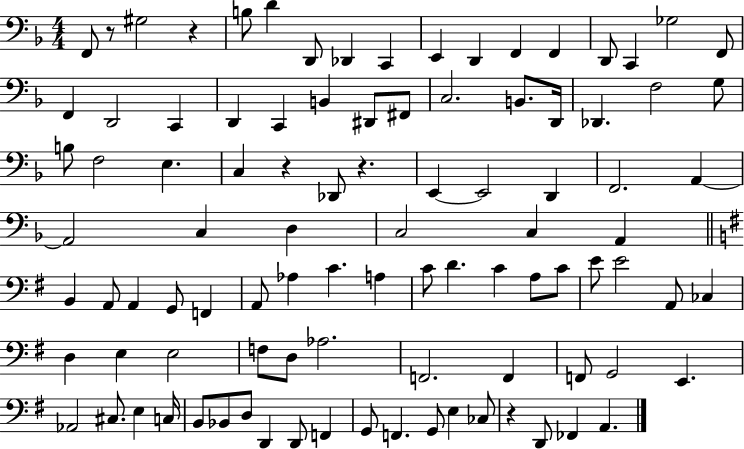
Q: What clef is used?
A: bass